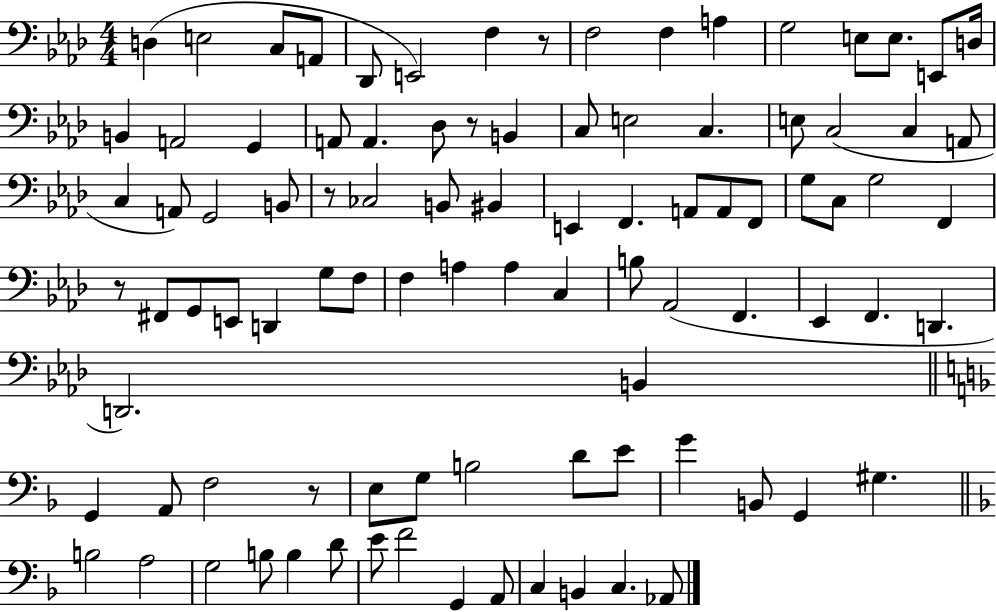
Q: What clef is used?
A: bass